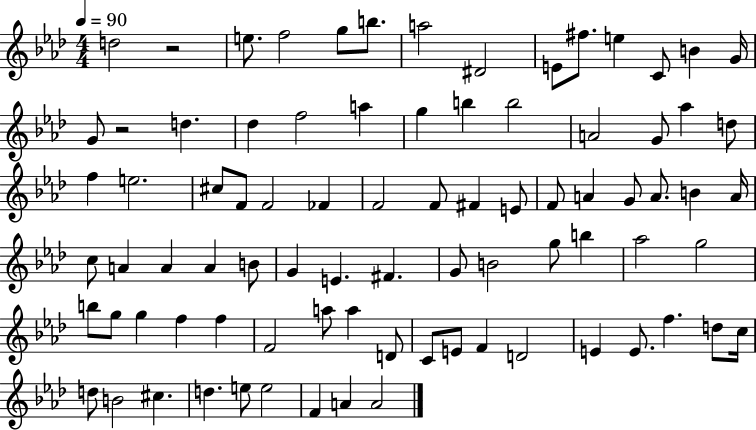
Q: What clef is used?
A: treble